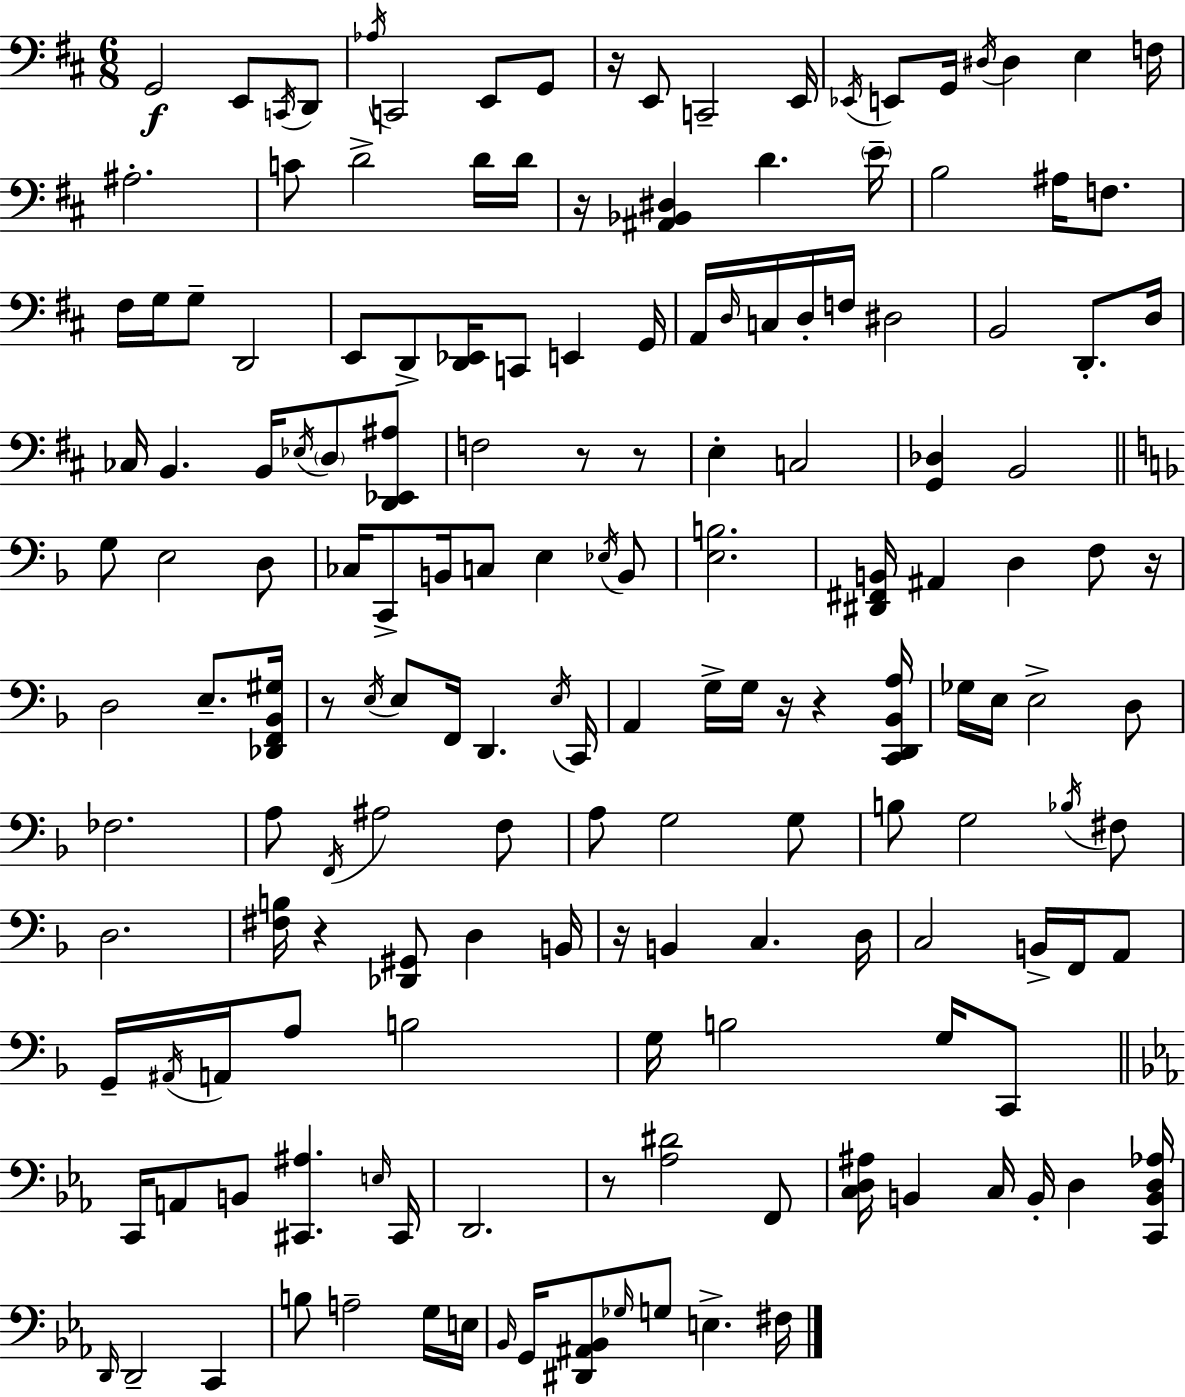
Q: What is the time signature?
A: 6/8